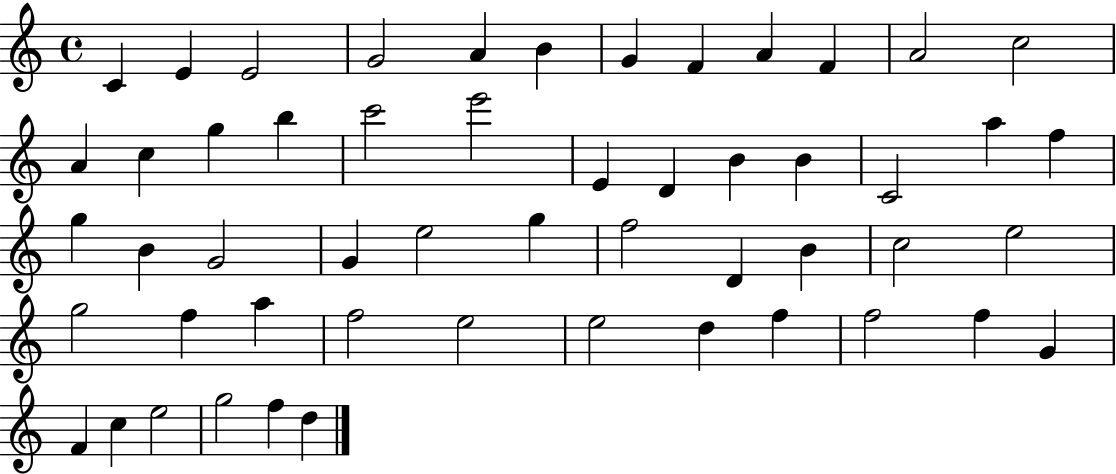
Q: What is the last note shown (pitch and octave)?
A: D5